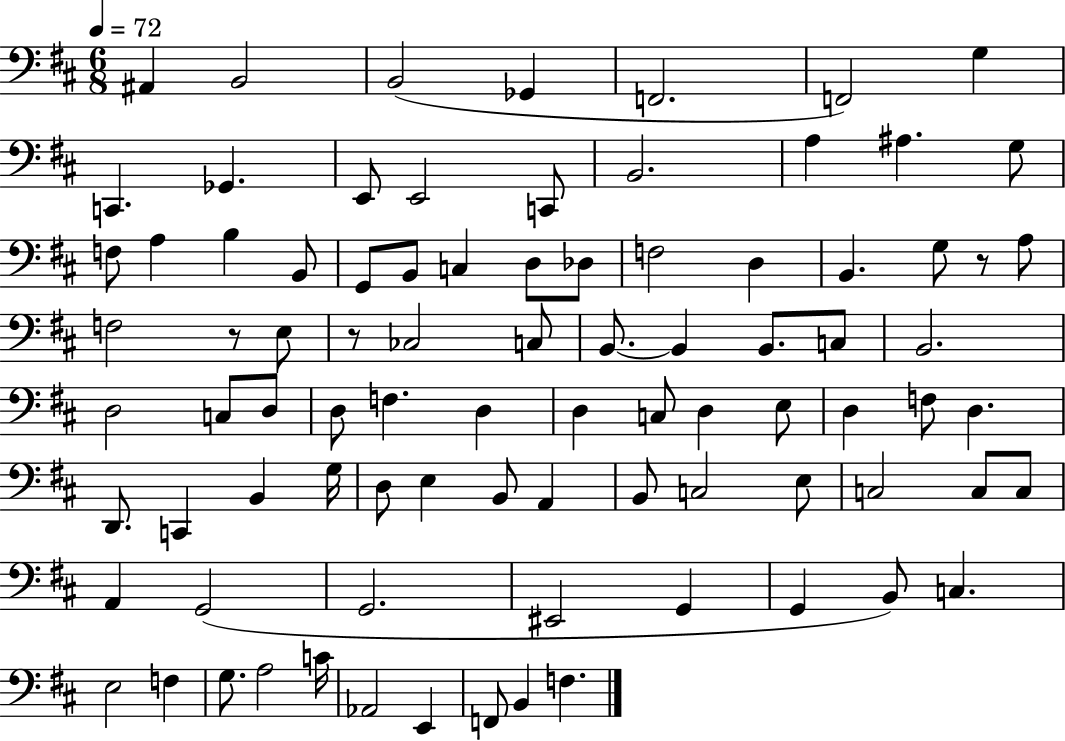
A#2/q B2/h B2/h Gb2/q F2/h. F2/h G3/q C2/q. Gb2/q. E2/e E2/h C2/e B2/h. A3/q A#3/q. G3/e F3/e A3/q B3/q B2/e G2/e B2/e C3/q D3/e Db3/e F3/h D3/q B2/q. G3/e R/e A3/e F3/h R/e E3/e R/e Cb3/h C3/e B2/e. B2/q B2/e. C3/e B2/h. D3/h C3/e D3/e D3/e F3/q. D3/q D3/q C3/e D3/q E3/e D3/q F3/e D3/q. D2/e. C2/q B2/q G3/s D3/e E3/q B2/e A2/q B2/e C3/h E3/e C3/h C3/e C3/e A2/q G2/h G2/h. E#2/h G2/q G2/q B2/e C3/q. E3/h F3/q G3/e. A3/h C4/s Ab2/h E2/q F2/e B2/q F3/q.